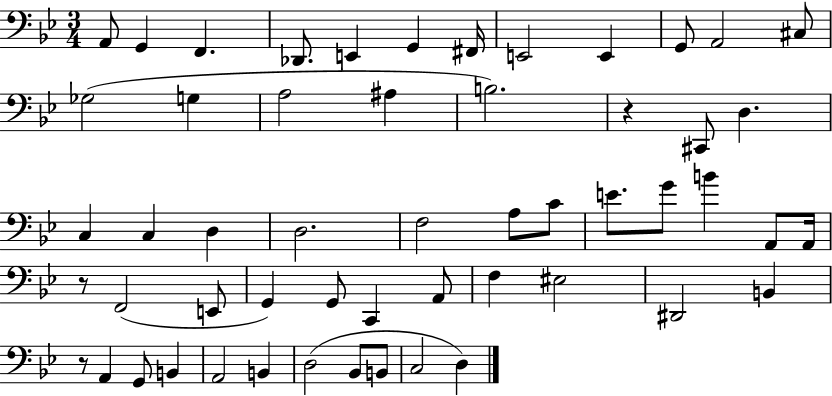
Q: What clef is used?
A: bass